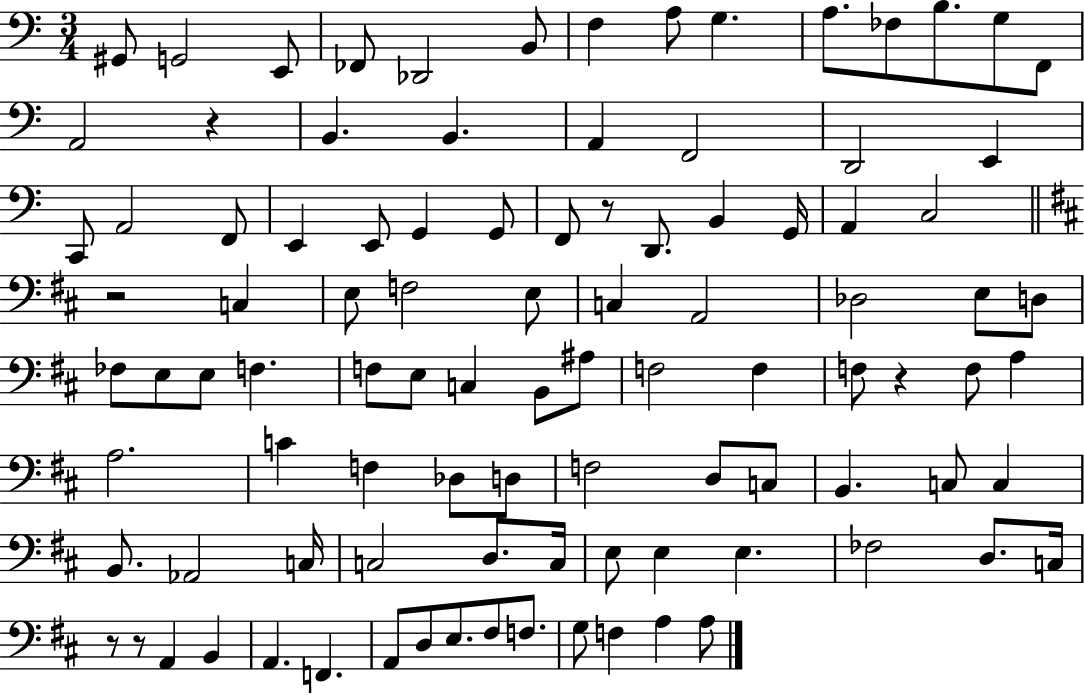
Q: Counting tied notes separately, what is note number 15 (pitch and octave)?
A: A2